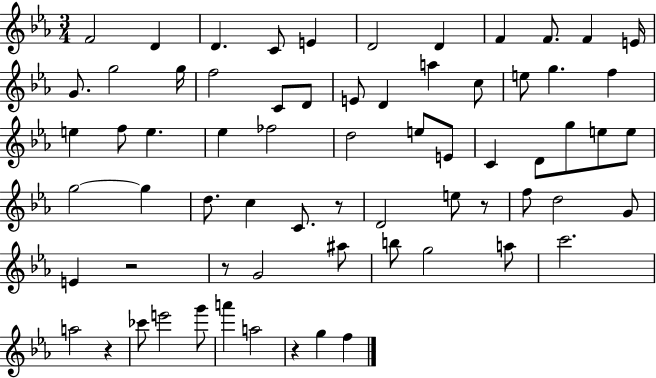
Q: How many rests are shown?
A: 6